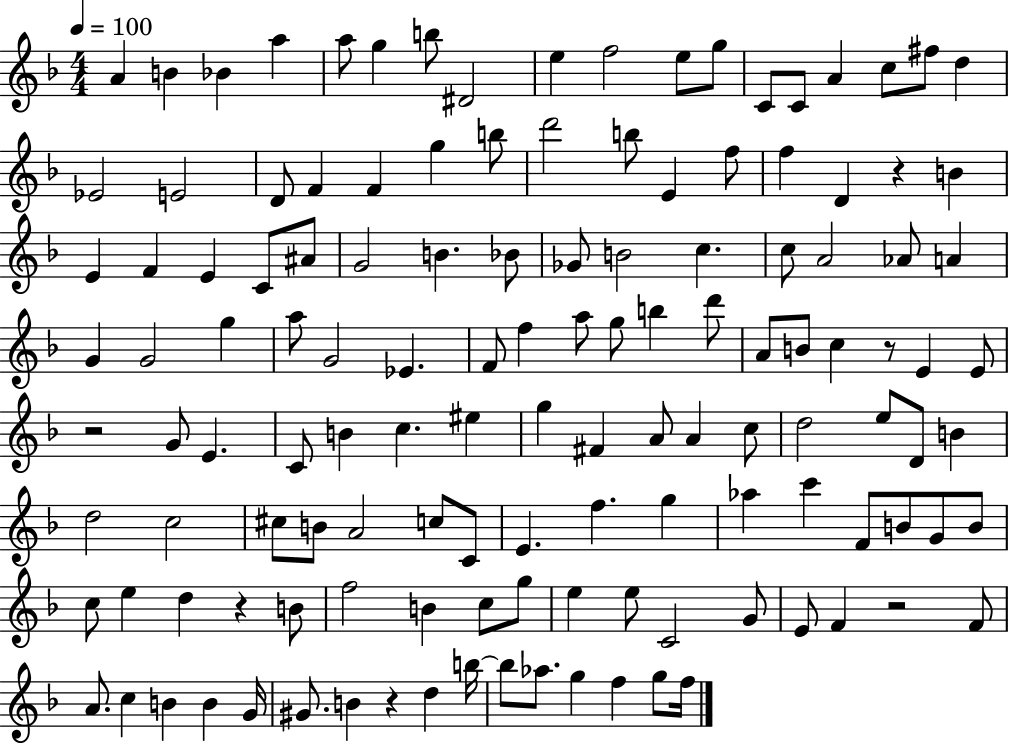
A4/q B4/q Bb4/q A5/q A5/e G5/q B5/e D#4/h E5/q F5/h E5/e G5/e C4/e C4/e A4/q C5/e F#5/e D5/q Eb4/h E4/h D4/e F4/q F4/q G5/q B5/e D6/h B5/e E4/q F5/e F5/q D4/q R/q B4/q E4/q F4/q E4/q C4/e A#4/e G4/h B4/q. Bb4/e Gb4/e B4/h C5/q. C5/e A4/h Ab4/e A4/q G4/q G4/h G5/q A5/e G4/h Eb4/q. F4/e F5/q A5/e G5/e B5/q D6/e A4/e B4/e C5/q R/e E4/q E4/e R/h G4/e E4/q. C4/e B4/q C5/q. E#5/q G5/q F#4/q A4/e A4/q C5/e D5/h E5/e D4/e B4/q D5/h C5/h C#5/e B4/e A4/h C5/e C4/e E4/q. F5/q. G5/q Ab5/q C6/q F4/e B4/e G4/e B4/e C5/e E5/q D5/q R/q B4/e F5/h B4/q C5/e G5/e E5/q E5/e C4/h G4/e E4/e F4/q R/h F4/e A4/e. C5/q B4/q B4/q G4/s G#4/e. B4/q R/q D5/q B5/s B5/e Ab5/e. G5/q F5/q G5/e F5/s